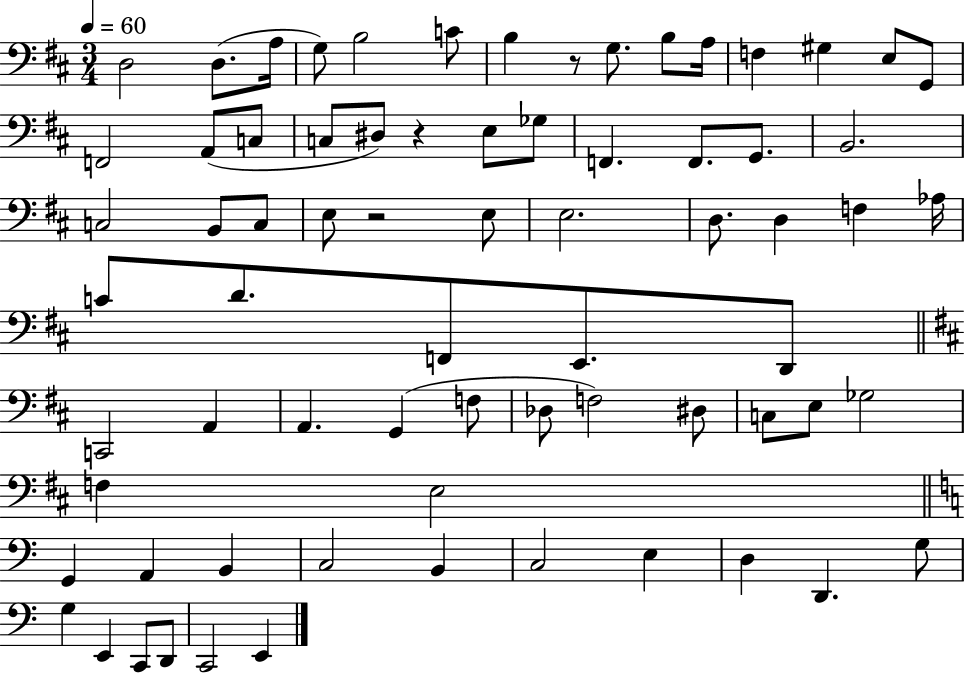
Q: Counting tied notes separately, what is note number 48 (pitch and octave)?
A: D#3